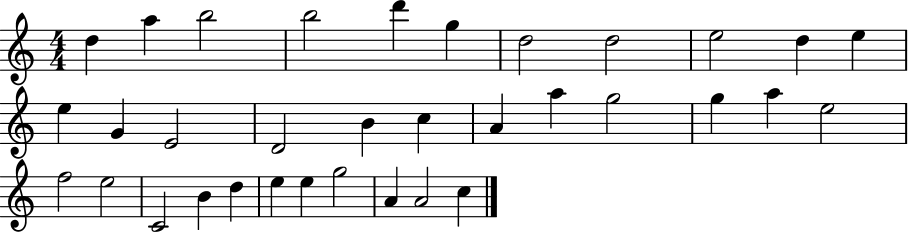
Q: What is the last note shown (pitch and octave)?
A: C5